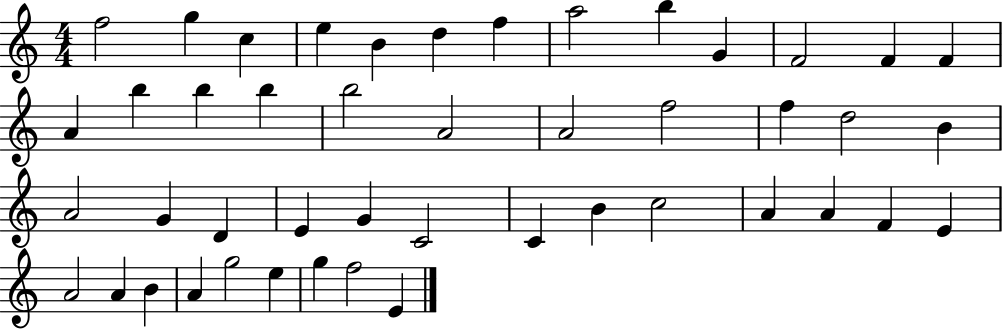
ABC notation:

X:1
T:
M:4/4
L:1/8
K:C
f4 g2 c2 | e2 B2 d2 f2 | a4 b2 G2 | F4 F2 F2 |
A2 b2 b2 b2 | b4 A4 | A4 f4 | f2 d4 B2 |
A4 G2 D2 | E2 G2 C4 | C2 B2 c4 | A2 A2 F2 E2 |
A4 A2 B2 | A2 g4 e2 | g2 f4 E2 |]